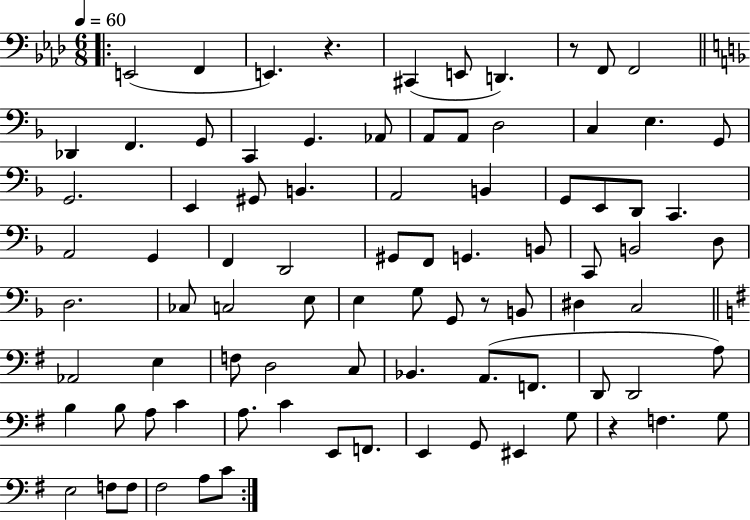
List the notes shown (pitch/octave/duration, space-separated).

E2/h F2/q E2/q. R/q. C#2/q E2/e D2/q. R/e F2/e F2/h Db2/q F2/q. G2/e C2/q G2/q. Ab2/e A2/e A2/e D3/h C3/q E3/q. G2/e G2/h. E2/q G#2/e B2/q. A2/h B2/q G2/e E2/e D2/e C2/q. A2/h G2/q F2/q D2/h G#2/e F2/e G2/q. B2/e C2/e B2/h D3/e D3/h. Cb3/e C3/h E3/e E3/q G3/e G2/e R/e B2/e D#3/q C3/h Ab2/h E3/q F3/e D3/h C3/e Bb2/q. A2/e. F2/e. D2/e D2/h A3/e B3/q B3/e A3/e C4/q A3/e. C4/q E2/e F2/e. E2/q G2/e E#2/q G3/e R/q F3/q. G3/e E3/h F3/e F3/e F#3/h A3/e C4/e